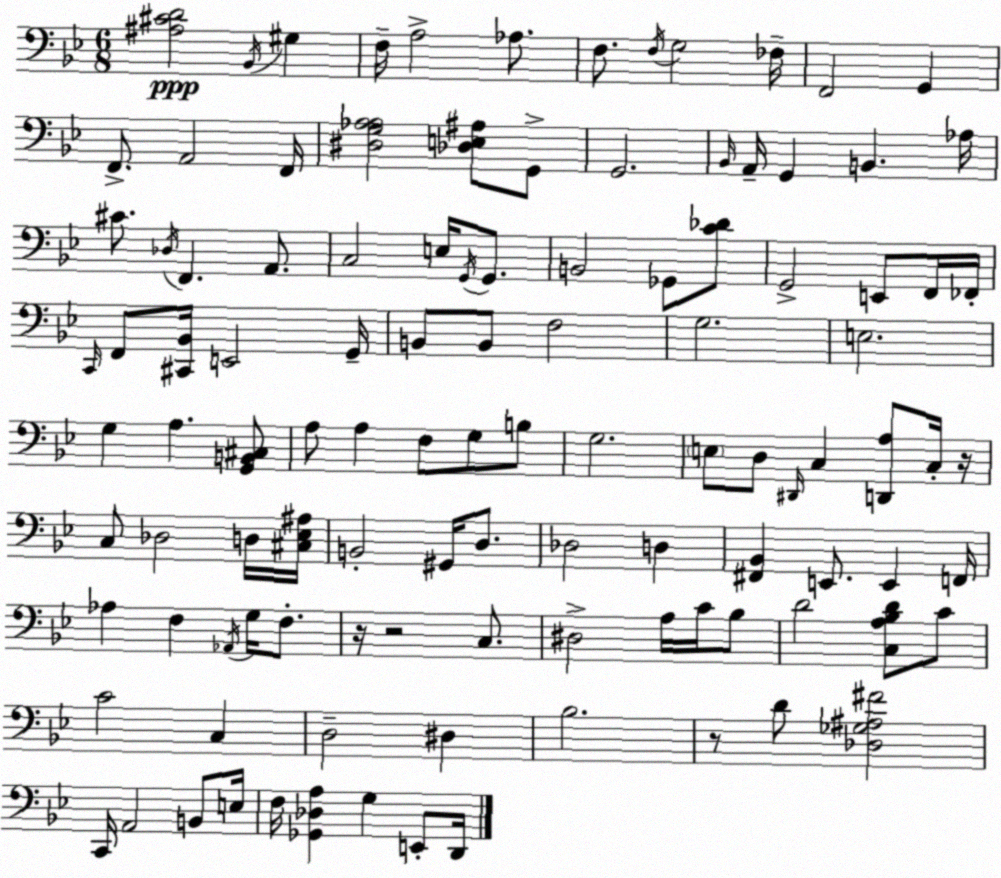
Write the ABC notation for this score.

X:1
T:
M:6/8
L:1/8
K:Gm clef=bass
!ppp![^A,^CD]4 {/B,,/2} ^G,2 | !tenuto!F,/2 !accent!A,4 _A,3/2 | F,3/2 {/F,/2} G,4 !tenuto!_F,/2 | F,,4 G,,2 |
!accent!F,,3/2 A,,4 F,,/2 | [^D,G,_A,_A,]4 [_D,=E,^A,] !accent!G,, | G,,6 | {B,,/2} !tenuto!A,,/2 G,,2 =B,,3 _A,/2 |
^C3/2 {/_D,/2} F,,3 A,,3/2 | C,4 =E,/2 {/G,,/2} G,,3/2 | =B,,4 _G,, [C_D] | !accent!G,,4 =E,, F,,/2 ._F,,/2 |
{C,,/2} F,, [^C,,B,,]/2 =E,,4 !tenuto!G,,/2 | =B,, =B,, F,4 | G,6 | =E,6 |
G,2 A,3 [G,,=B,,^C,] | A, A,2 F, G, =B, | G,6 | =E, D, {^D,,/2} C,2 [=D,,A,] .C,/2 z/2 |
C, _D,4 =D,/2 [^C,E,^A,]/2 | .=B,,4 ^G,,/2 D,3/2 | _D,4 =D,2 | [^F,,B,,]2 =E,,3/2 =E,,2 =F,,/2 |
_A,2 F,2 {/_A,,/2} G,/2 .F,3/2 | z/2 z4 C,3/2 | !accent!^D,4 A,/2 C/2 B, | D4 [C,A,B,D] C |
C4 C,2 | !tenuto!D,4 ^D,2 | B,6 | z D [_D,_G,^A,^F]4 |
C,,/2 A,,4 =B,, =E,/2 | F,/2 [_G,,_D,A,]2 =G,2 .=E,, =D,,/2 |]